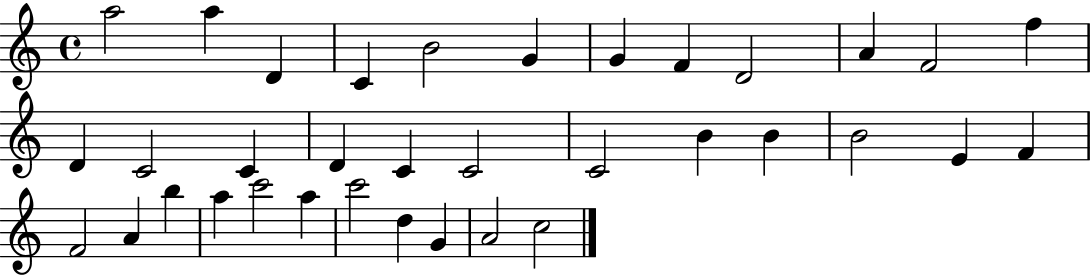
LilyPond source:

{
  \clef treble
  \time 4/4
  \defaultTimeSignature
  \key c \major
  a''2 a''4 d'4 | c'4 b'2 g'4 | g'4 f'4 d'2 | a'4 f'2 f''4 | \break d'4 c'2 c'4 | d'4 c'4 c'2 | c'2 b'4 b'4 | b'2 e'4 f'4 | \break f'2 a'4 b''4 | a''4 c'''2 a''4 | c'''2 d''4 g'4 | a'2 c''2 | \break \bar "|."
}